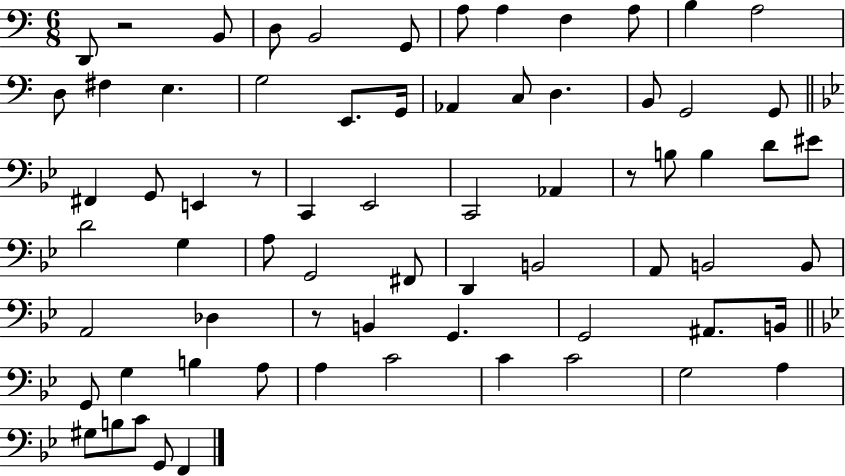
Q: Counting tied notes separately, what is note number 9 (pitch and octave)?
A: A3